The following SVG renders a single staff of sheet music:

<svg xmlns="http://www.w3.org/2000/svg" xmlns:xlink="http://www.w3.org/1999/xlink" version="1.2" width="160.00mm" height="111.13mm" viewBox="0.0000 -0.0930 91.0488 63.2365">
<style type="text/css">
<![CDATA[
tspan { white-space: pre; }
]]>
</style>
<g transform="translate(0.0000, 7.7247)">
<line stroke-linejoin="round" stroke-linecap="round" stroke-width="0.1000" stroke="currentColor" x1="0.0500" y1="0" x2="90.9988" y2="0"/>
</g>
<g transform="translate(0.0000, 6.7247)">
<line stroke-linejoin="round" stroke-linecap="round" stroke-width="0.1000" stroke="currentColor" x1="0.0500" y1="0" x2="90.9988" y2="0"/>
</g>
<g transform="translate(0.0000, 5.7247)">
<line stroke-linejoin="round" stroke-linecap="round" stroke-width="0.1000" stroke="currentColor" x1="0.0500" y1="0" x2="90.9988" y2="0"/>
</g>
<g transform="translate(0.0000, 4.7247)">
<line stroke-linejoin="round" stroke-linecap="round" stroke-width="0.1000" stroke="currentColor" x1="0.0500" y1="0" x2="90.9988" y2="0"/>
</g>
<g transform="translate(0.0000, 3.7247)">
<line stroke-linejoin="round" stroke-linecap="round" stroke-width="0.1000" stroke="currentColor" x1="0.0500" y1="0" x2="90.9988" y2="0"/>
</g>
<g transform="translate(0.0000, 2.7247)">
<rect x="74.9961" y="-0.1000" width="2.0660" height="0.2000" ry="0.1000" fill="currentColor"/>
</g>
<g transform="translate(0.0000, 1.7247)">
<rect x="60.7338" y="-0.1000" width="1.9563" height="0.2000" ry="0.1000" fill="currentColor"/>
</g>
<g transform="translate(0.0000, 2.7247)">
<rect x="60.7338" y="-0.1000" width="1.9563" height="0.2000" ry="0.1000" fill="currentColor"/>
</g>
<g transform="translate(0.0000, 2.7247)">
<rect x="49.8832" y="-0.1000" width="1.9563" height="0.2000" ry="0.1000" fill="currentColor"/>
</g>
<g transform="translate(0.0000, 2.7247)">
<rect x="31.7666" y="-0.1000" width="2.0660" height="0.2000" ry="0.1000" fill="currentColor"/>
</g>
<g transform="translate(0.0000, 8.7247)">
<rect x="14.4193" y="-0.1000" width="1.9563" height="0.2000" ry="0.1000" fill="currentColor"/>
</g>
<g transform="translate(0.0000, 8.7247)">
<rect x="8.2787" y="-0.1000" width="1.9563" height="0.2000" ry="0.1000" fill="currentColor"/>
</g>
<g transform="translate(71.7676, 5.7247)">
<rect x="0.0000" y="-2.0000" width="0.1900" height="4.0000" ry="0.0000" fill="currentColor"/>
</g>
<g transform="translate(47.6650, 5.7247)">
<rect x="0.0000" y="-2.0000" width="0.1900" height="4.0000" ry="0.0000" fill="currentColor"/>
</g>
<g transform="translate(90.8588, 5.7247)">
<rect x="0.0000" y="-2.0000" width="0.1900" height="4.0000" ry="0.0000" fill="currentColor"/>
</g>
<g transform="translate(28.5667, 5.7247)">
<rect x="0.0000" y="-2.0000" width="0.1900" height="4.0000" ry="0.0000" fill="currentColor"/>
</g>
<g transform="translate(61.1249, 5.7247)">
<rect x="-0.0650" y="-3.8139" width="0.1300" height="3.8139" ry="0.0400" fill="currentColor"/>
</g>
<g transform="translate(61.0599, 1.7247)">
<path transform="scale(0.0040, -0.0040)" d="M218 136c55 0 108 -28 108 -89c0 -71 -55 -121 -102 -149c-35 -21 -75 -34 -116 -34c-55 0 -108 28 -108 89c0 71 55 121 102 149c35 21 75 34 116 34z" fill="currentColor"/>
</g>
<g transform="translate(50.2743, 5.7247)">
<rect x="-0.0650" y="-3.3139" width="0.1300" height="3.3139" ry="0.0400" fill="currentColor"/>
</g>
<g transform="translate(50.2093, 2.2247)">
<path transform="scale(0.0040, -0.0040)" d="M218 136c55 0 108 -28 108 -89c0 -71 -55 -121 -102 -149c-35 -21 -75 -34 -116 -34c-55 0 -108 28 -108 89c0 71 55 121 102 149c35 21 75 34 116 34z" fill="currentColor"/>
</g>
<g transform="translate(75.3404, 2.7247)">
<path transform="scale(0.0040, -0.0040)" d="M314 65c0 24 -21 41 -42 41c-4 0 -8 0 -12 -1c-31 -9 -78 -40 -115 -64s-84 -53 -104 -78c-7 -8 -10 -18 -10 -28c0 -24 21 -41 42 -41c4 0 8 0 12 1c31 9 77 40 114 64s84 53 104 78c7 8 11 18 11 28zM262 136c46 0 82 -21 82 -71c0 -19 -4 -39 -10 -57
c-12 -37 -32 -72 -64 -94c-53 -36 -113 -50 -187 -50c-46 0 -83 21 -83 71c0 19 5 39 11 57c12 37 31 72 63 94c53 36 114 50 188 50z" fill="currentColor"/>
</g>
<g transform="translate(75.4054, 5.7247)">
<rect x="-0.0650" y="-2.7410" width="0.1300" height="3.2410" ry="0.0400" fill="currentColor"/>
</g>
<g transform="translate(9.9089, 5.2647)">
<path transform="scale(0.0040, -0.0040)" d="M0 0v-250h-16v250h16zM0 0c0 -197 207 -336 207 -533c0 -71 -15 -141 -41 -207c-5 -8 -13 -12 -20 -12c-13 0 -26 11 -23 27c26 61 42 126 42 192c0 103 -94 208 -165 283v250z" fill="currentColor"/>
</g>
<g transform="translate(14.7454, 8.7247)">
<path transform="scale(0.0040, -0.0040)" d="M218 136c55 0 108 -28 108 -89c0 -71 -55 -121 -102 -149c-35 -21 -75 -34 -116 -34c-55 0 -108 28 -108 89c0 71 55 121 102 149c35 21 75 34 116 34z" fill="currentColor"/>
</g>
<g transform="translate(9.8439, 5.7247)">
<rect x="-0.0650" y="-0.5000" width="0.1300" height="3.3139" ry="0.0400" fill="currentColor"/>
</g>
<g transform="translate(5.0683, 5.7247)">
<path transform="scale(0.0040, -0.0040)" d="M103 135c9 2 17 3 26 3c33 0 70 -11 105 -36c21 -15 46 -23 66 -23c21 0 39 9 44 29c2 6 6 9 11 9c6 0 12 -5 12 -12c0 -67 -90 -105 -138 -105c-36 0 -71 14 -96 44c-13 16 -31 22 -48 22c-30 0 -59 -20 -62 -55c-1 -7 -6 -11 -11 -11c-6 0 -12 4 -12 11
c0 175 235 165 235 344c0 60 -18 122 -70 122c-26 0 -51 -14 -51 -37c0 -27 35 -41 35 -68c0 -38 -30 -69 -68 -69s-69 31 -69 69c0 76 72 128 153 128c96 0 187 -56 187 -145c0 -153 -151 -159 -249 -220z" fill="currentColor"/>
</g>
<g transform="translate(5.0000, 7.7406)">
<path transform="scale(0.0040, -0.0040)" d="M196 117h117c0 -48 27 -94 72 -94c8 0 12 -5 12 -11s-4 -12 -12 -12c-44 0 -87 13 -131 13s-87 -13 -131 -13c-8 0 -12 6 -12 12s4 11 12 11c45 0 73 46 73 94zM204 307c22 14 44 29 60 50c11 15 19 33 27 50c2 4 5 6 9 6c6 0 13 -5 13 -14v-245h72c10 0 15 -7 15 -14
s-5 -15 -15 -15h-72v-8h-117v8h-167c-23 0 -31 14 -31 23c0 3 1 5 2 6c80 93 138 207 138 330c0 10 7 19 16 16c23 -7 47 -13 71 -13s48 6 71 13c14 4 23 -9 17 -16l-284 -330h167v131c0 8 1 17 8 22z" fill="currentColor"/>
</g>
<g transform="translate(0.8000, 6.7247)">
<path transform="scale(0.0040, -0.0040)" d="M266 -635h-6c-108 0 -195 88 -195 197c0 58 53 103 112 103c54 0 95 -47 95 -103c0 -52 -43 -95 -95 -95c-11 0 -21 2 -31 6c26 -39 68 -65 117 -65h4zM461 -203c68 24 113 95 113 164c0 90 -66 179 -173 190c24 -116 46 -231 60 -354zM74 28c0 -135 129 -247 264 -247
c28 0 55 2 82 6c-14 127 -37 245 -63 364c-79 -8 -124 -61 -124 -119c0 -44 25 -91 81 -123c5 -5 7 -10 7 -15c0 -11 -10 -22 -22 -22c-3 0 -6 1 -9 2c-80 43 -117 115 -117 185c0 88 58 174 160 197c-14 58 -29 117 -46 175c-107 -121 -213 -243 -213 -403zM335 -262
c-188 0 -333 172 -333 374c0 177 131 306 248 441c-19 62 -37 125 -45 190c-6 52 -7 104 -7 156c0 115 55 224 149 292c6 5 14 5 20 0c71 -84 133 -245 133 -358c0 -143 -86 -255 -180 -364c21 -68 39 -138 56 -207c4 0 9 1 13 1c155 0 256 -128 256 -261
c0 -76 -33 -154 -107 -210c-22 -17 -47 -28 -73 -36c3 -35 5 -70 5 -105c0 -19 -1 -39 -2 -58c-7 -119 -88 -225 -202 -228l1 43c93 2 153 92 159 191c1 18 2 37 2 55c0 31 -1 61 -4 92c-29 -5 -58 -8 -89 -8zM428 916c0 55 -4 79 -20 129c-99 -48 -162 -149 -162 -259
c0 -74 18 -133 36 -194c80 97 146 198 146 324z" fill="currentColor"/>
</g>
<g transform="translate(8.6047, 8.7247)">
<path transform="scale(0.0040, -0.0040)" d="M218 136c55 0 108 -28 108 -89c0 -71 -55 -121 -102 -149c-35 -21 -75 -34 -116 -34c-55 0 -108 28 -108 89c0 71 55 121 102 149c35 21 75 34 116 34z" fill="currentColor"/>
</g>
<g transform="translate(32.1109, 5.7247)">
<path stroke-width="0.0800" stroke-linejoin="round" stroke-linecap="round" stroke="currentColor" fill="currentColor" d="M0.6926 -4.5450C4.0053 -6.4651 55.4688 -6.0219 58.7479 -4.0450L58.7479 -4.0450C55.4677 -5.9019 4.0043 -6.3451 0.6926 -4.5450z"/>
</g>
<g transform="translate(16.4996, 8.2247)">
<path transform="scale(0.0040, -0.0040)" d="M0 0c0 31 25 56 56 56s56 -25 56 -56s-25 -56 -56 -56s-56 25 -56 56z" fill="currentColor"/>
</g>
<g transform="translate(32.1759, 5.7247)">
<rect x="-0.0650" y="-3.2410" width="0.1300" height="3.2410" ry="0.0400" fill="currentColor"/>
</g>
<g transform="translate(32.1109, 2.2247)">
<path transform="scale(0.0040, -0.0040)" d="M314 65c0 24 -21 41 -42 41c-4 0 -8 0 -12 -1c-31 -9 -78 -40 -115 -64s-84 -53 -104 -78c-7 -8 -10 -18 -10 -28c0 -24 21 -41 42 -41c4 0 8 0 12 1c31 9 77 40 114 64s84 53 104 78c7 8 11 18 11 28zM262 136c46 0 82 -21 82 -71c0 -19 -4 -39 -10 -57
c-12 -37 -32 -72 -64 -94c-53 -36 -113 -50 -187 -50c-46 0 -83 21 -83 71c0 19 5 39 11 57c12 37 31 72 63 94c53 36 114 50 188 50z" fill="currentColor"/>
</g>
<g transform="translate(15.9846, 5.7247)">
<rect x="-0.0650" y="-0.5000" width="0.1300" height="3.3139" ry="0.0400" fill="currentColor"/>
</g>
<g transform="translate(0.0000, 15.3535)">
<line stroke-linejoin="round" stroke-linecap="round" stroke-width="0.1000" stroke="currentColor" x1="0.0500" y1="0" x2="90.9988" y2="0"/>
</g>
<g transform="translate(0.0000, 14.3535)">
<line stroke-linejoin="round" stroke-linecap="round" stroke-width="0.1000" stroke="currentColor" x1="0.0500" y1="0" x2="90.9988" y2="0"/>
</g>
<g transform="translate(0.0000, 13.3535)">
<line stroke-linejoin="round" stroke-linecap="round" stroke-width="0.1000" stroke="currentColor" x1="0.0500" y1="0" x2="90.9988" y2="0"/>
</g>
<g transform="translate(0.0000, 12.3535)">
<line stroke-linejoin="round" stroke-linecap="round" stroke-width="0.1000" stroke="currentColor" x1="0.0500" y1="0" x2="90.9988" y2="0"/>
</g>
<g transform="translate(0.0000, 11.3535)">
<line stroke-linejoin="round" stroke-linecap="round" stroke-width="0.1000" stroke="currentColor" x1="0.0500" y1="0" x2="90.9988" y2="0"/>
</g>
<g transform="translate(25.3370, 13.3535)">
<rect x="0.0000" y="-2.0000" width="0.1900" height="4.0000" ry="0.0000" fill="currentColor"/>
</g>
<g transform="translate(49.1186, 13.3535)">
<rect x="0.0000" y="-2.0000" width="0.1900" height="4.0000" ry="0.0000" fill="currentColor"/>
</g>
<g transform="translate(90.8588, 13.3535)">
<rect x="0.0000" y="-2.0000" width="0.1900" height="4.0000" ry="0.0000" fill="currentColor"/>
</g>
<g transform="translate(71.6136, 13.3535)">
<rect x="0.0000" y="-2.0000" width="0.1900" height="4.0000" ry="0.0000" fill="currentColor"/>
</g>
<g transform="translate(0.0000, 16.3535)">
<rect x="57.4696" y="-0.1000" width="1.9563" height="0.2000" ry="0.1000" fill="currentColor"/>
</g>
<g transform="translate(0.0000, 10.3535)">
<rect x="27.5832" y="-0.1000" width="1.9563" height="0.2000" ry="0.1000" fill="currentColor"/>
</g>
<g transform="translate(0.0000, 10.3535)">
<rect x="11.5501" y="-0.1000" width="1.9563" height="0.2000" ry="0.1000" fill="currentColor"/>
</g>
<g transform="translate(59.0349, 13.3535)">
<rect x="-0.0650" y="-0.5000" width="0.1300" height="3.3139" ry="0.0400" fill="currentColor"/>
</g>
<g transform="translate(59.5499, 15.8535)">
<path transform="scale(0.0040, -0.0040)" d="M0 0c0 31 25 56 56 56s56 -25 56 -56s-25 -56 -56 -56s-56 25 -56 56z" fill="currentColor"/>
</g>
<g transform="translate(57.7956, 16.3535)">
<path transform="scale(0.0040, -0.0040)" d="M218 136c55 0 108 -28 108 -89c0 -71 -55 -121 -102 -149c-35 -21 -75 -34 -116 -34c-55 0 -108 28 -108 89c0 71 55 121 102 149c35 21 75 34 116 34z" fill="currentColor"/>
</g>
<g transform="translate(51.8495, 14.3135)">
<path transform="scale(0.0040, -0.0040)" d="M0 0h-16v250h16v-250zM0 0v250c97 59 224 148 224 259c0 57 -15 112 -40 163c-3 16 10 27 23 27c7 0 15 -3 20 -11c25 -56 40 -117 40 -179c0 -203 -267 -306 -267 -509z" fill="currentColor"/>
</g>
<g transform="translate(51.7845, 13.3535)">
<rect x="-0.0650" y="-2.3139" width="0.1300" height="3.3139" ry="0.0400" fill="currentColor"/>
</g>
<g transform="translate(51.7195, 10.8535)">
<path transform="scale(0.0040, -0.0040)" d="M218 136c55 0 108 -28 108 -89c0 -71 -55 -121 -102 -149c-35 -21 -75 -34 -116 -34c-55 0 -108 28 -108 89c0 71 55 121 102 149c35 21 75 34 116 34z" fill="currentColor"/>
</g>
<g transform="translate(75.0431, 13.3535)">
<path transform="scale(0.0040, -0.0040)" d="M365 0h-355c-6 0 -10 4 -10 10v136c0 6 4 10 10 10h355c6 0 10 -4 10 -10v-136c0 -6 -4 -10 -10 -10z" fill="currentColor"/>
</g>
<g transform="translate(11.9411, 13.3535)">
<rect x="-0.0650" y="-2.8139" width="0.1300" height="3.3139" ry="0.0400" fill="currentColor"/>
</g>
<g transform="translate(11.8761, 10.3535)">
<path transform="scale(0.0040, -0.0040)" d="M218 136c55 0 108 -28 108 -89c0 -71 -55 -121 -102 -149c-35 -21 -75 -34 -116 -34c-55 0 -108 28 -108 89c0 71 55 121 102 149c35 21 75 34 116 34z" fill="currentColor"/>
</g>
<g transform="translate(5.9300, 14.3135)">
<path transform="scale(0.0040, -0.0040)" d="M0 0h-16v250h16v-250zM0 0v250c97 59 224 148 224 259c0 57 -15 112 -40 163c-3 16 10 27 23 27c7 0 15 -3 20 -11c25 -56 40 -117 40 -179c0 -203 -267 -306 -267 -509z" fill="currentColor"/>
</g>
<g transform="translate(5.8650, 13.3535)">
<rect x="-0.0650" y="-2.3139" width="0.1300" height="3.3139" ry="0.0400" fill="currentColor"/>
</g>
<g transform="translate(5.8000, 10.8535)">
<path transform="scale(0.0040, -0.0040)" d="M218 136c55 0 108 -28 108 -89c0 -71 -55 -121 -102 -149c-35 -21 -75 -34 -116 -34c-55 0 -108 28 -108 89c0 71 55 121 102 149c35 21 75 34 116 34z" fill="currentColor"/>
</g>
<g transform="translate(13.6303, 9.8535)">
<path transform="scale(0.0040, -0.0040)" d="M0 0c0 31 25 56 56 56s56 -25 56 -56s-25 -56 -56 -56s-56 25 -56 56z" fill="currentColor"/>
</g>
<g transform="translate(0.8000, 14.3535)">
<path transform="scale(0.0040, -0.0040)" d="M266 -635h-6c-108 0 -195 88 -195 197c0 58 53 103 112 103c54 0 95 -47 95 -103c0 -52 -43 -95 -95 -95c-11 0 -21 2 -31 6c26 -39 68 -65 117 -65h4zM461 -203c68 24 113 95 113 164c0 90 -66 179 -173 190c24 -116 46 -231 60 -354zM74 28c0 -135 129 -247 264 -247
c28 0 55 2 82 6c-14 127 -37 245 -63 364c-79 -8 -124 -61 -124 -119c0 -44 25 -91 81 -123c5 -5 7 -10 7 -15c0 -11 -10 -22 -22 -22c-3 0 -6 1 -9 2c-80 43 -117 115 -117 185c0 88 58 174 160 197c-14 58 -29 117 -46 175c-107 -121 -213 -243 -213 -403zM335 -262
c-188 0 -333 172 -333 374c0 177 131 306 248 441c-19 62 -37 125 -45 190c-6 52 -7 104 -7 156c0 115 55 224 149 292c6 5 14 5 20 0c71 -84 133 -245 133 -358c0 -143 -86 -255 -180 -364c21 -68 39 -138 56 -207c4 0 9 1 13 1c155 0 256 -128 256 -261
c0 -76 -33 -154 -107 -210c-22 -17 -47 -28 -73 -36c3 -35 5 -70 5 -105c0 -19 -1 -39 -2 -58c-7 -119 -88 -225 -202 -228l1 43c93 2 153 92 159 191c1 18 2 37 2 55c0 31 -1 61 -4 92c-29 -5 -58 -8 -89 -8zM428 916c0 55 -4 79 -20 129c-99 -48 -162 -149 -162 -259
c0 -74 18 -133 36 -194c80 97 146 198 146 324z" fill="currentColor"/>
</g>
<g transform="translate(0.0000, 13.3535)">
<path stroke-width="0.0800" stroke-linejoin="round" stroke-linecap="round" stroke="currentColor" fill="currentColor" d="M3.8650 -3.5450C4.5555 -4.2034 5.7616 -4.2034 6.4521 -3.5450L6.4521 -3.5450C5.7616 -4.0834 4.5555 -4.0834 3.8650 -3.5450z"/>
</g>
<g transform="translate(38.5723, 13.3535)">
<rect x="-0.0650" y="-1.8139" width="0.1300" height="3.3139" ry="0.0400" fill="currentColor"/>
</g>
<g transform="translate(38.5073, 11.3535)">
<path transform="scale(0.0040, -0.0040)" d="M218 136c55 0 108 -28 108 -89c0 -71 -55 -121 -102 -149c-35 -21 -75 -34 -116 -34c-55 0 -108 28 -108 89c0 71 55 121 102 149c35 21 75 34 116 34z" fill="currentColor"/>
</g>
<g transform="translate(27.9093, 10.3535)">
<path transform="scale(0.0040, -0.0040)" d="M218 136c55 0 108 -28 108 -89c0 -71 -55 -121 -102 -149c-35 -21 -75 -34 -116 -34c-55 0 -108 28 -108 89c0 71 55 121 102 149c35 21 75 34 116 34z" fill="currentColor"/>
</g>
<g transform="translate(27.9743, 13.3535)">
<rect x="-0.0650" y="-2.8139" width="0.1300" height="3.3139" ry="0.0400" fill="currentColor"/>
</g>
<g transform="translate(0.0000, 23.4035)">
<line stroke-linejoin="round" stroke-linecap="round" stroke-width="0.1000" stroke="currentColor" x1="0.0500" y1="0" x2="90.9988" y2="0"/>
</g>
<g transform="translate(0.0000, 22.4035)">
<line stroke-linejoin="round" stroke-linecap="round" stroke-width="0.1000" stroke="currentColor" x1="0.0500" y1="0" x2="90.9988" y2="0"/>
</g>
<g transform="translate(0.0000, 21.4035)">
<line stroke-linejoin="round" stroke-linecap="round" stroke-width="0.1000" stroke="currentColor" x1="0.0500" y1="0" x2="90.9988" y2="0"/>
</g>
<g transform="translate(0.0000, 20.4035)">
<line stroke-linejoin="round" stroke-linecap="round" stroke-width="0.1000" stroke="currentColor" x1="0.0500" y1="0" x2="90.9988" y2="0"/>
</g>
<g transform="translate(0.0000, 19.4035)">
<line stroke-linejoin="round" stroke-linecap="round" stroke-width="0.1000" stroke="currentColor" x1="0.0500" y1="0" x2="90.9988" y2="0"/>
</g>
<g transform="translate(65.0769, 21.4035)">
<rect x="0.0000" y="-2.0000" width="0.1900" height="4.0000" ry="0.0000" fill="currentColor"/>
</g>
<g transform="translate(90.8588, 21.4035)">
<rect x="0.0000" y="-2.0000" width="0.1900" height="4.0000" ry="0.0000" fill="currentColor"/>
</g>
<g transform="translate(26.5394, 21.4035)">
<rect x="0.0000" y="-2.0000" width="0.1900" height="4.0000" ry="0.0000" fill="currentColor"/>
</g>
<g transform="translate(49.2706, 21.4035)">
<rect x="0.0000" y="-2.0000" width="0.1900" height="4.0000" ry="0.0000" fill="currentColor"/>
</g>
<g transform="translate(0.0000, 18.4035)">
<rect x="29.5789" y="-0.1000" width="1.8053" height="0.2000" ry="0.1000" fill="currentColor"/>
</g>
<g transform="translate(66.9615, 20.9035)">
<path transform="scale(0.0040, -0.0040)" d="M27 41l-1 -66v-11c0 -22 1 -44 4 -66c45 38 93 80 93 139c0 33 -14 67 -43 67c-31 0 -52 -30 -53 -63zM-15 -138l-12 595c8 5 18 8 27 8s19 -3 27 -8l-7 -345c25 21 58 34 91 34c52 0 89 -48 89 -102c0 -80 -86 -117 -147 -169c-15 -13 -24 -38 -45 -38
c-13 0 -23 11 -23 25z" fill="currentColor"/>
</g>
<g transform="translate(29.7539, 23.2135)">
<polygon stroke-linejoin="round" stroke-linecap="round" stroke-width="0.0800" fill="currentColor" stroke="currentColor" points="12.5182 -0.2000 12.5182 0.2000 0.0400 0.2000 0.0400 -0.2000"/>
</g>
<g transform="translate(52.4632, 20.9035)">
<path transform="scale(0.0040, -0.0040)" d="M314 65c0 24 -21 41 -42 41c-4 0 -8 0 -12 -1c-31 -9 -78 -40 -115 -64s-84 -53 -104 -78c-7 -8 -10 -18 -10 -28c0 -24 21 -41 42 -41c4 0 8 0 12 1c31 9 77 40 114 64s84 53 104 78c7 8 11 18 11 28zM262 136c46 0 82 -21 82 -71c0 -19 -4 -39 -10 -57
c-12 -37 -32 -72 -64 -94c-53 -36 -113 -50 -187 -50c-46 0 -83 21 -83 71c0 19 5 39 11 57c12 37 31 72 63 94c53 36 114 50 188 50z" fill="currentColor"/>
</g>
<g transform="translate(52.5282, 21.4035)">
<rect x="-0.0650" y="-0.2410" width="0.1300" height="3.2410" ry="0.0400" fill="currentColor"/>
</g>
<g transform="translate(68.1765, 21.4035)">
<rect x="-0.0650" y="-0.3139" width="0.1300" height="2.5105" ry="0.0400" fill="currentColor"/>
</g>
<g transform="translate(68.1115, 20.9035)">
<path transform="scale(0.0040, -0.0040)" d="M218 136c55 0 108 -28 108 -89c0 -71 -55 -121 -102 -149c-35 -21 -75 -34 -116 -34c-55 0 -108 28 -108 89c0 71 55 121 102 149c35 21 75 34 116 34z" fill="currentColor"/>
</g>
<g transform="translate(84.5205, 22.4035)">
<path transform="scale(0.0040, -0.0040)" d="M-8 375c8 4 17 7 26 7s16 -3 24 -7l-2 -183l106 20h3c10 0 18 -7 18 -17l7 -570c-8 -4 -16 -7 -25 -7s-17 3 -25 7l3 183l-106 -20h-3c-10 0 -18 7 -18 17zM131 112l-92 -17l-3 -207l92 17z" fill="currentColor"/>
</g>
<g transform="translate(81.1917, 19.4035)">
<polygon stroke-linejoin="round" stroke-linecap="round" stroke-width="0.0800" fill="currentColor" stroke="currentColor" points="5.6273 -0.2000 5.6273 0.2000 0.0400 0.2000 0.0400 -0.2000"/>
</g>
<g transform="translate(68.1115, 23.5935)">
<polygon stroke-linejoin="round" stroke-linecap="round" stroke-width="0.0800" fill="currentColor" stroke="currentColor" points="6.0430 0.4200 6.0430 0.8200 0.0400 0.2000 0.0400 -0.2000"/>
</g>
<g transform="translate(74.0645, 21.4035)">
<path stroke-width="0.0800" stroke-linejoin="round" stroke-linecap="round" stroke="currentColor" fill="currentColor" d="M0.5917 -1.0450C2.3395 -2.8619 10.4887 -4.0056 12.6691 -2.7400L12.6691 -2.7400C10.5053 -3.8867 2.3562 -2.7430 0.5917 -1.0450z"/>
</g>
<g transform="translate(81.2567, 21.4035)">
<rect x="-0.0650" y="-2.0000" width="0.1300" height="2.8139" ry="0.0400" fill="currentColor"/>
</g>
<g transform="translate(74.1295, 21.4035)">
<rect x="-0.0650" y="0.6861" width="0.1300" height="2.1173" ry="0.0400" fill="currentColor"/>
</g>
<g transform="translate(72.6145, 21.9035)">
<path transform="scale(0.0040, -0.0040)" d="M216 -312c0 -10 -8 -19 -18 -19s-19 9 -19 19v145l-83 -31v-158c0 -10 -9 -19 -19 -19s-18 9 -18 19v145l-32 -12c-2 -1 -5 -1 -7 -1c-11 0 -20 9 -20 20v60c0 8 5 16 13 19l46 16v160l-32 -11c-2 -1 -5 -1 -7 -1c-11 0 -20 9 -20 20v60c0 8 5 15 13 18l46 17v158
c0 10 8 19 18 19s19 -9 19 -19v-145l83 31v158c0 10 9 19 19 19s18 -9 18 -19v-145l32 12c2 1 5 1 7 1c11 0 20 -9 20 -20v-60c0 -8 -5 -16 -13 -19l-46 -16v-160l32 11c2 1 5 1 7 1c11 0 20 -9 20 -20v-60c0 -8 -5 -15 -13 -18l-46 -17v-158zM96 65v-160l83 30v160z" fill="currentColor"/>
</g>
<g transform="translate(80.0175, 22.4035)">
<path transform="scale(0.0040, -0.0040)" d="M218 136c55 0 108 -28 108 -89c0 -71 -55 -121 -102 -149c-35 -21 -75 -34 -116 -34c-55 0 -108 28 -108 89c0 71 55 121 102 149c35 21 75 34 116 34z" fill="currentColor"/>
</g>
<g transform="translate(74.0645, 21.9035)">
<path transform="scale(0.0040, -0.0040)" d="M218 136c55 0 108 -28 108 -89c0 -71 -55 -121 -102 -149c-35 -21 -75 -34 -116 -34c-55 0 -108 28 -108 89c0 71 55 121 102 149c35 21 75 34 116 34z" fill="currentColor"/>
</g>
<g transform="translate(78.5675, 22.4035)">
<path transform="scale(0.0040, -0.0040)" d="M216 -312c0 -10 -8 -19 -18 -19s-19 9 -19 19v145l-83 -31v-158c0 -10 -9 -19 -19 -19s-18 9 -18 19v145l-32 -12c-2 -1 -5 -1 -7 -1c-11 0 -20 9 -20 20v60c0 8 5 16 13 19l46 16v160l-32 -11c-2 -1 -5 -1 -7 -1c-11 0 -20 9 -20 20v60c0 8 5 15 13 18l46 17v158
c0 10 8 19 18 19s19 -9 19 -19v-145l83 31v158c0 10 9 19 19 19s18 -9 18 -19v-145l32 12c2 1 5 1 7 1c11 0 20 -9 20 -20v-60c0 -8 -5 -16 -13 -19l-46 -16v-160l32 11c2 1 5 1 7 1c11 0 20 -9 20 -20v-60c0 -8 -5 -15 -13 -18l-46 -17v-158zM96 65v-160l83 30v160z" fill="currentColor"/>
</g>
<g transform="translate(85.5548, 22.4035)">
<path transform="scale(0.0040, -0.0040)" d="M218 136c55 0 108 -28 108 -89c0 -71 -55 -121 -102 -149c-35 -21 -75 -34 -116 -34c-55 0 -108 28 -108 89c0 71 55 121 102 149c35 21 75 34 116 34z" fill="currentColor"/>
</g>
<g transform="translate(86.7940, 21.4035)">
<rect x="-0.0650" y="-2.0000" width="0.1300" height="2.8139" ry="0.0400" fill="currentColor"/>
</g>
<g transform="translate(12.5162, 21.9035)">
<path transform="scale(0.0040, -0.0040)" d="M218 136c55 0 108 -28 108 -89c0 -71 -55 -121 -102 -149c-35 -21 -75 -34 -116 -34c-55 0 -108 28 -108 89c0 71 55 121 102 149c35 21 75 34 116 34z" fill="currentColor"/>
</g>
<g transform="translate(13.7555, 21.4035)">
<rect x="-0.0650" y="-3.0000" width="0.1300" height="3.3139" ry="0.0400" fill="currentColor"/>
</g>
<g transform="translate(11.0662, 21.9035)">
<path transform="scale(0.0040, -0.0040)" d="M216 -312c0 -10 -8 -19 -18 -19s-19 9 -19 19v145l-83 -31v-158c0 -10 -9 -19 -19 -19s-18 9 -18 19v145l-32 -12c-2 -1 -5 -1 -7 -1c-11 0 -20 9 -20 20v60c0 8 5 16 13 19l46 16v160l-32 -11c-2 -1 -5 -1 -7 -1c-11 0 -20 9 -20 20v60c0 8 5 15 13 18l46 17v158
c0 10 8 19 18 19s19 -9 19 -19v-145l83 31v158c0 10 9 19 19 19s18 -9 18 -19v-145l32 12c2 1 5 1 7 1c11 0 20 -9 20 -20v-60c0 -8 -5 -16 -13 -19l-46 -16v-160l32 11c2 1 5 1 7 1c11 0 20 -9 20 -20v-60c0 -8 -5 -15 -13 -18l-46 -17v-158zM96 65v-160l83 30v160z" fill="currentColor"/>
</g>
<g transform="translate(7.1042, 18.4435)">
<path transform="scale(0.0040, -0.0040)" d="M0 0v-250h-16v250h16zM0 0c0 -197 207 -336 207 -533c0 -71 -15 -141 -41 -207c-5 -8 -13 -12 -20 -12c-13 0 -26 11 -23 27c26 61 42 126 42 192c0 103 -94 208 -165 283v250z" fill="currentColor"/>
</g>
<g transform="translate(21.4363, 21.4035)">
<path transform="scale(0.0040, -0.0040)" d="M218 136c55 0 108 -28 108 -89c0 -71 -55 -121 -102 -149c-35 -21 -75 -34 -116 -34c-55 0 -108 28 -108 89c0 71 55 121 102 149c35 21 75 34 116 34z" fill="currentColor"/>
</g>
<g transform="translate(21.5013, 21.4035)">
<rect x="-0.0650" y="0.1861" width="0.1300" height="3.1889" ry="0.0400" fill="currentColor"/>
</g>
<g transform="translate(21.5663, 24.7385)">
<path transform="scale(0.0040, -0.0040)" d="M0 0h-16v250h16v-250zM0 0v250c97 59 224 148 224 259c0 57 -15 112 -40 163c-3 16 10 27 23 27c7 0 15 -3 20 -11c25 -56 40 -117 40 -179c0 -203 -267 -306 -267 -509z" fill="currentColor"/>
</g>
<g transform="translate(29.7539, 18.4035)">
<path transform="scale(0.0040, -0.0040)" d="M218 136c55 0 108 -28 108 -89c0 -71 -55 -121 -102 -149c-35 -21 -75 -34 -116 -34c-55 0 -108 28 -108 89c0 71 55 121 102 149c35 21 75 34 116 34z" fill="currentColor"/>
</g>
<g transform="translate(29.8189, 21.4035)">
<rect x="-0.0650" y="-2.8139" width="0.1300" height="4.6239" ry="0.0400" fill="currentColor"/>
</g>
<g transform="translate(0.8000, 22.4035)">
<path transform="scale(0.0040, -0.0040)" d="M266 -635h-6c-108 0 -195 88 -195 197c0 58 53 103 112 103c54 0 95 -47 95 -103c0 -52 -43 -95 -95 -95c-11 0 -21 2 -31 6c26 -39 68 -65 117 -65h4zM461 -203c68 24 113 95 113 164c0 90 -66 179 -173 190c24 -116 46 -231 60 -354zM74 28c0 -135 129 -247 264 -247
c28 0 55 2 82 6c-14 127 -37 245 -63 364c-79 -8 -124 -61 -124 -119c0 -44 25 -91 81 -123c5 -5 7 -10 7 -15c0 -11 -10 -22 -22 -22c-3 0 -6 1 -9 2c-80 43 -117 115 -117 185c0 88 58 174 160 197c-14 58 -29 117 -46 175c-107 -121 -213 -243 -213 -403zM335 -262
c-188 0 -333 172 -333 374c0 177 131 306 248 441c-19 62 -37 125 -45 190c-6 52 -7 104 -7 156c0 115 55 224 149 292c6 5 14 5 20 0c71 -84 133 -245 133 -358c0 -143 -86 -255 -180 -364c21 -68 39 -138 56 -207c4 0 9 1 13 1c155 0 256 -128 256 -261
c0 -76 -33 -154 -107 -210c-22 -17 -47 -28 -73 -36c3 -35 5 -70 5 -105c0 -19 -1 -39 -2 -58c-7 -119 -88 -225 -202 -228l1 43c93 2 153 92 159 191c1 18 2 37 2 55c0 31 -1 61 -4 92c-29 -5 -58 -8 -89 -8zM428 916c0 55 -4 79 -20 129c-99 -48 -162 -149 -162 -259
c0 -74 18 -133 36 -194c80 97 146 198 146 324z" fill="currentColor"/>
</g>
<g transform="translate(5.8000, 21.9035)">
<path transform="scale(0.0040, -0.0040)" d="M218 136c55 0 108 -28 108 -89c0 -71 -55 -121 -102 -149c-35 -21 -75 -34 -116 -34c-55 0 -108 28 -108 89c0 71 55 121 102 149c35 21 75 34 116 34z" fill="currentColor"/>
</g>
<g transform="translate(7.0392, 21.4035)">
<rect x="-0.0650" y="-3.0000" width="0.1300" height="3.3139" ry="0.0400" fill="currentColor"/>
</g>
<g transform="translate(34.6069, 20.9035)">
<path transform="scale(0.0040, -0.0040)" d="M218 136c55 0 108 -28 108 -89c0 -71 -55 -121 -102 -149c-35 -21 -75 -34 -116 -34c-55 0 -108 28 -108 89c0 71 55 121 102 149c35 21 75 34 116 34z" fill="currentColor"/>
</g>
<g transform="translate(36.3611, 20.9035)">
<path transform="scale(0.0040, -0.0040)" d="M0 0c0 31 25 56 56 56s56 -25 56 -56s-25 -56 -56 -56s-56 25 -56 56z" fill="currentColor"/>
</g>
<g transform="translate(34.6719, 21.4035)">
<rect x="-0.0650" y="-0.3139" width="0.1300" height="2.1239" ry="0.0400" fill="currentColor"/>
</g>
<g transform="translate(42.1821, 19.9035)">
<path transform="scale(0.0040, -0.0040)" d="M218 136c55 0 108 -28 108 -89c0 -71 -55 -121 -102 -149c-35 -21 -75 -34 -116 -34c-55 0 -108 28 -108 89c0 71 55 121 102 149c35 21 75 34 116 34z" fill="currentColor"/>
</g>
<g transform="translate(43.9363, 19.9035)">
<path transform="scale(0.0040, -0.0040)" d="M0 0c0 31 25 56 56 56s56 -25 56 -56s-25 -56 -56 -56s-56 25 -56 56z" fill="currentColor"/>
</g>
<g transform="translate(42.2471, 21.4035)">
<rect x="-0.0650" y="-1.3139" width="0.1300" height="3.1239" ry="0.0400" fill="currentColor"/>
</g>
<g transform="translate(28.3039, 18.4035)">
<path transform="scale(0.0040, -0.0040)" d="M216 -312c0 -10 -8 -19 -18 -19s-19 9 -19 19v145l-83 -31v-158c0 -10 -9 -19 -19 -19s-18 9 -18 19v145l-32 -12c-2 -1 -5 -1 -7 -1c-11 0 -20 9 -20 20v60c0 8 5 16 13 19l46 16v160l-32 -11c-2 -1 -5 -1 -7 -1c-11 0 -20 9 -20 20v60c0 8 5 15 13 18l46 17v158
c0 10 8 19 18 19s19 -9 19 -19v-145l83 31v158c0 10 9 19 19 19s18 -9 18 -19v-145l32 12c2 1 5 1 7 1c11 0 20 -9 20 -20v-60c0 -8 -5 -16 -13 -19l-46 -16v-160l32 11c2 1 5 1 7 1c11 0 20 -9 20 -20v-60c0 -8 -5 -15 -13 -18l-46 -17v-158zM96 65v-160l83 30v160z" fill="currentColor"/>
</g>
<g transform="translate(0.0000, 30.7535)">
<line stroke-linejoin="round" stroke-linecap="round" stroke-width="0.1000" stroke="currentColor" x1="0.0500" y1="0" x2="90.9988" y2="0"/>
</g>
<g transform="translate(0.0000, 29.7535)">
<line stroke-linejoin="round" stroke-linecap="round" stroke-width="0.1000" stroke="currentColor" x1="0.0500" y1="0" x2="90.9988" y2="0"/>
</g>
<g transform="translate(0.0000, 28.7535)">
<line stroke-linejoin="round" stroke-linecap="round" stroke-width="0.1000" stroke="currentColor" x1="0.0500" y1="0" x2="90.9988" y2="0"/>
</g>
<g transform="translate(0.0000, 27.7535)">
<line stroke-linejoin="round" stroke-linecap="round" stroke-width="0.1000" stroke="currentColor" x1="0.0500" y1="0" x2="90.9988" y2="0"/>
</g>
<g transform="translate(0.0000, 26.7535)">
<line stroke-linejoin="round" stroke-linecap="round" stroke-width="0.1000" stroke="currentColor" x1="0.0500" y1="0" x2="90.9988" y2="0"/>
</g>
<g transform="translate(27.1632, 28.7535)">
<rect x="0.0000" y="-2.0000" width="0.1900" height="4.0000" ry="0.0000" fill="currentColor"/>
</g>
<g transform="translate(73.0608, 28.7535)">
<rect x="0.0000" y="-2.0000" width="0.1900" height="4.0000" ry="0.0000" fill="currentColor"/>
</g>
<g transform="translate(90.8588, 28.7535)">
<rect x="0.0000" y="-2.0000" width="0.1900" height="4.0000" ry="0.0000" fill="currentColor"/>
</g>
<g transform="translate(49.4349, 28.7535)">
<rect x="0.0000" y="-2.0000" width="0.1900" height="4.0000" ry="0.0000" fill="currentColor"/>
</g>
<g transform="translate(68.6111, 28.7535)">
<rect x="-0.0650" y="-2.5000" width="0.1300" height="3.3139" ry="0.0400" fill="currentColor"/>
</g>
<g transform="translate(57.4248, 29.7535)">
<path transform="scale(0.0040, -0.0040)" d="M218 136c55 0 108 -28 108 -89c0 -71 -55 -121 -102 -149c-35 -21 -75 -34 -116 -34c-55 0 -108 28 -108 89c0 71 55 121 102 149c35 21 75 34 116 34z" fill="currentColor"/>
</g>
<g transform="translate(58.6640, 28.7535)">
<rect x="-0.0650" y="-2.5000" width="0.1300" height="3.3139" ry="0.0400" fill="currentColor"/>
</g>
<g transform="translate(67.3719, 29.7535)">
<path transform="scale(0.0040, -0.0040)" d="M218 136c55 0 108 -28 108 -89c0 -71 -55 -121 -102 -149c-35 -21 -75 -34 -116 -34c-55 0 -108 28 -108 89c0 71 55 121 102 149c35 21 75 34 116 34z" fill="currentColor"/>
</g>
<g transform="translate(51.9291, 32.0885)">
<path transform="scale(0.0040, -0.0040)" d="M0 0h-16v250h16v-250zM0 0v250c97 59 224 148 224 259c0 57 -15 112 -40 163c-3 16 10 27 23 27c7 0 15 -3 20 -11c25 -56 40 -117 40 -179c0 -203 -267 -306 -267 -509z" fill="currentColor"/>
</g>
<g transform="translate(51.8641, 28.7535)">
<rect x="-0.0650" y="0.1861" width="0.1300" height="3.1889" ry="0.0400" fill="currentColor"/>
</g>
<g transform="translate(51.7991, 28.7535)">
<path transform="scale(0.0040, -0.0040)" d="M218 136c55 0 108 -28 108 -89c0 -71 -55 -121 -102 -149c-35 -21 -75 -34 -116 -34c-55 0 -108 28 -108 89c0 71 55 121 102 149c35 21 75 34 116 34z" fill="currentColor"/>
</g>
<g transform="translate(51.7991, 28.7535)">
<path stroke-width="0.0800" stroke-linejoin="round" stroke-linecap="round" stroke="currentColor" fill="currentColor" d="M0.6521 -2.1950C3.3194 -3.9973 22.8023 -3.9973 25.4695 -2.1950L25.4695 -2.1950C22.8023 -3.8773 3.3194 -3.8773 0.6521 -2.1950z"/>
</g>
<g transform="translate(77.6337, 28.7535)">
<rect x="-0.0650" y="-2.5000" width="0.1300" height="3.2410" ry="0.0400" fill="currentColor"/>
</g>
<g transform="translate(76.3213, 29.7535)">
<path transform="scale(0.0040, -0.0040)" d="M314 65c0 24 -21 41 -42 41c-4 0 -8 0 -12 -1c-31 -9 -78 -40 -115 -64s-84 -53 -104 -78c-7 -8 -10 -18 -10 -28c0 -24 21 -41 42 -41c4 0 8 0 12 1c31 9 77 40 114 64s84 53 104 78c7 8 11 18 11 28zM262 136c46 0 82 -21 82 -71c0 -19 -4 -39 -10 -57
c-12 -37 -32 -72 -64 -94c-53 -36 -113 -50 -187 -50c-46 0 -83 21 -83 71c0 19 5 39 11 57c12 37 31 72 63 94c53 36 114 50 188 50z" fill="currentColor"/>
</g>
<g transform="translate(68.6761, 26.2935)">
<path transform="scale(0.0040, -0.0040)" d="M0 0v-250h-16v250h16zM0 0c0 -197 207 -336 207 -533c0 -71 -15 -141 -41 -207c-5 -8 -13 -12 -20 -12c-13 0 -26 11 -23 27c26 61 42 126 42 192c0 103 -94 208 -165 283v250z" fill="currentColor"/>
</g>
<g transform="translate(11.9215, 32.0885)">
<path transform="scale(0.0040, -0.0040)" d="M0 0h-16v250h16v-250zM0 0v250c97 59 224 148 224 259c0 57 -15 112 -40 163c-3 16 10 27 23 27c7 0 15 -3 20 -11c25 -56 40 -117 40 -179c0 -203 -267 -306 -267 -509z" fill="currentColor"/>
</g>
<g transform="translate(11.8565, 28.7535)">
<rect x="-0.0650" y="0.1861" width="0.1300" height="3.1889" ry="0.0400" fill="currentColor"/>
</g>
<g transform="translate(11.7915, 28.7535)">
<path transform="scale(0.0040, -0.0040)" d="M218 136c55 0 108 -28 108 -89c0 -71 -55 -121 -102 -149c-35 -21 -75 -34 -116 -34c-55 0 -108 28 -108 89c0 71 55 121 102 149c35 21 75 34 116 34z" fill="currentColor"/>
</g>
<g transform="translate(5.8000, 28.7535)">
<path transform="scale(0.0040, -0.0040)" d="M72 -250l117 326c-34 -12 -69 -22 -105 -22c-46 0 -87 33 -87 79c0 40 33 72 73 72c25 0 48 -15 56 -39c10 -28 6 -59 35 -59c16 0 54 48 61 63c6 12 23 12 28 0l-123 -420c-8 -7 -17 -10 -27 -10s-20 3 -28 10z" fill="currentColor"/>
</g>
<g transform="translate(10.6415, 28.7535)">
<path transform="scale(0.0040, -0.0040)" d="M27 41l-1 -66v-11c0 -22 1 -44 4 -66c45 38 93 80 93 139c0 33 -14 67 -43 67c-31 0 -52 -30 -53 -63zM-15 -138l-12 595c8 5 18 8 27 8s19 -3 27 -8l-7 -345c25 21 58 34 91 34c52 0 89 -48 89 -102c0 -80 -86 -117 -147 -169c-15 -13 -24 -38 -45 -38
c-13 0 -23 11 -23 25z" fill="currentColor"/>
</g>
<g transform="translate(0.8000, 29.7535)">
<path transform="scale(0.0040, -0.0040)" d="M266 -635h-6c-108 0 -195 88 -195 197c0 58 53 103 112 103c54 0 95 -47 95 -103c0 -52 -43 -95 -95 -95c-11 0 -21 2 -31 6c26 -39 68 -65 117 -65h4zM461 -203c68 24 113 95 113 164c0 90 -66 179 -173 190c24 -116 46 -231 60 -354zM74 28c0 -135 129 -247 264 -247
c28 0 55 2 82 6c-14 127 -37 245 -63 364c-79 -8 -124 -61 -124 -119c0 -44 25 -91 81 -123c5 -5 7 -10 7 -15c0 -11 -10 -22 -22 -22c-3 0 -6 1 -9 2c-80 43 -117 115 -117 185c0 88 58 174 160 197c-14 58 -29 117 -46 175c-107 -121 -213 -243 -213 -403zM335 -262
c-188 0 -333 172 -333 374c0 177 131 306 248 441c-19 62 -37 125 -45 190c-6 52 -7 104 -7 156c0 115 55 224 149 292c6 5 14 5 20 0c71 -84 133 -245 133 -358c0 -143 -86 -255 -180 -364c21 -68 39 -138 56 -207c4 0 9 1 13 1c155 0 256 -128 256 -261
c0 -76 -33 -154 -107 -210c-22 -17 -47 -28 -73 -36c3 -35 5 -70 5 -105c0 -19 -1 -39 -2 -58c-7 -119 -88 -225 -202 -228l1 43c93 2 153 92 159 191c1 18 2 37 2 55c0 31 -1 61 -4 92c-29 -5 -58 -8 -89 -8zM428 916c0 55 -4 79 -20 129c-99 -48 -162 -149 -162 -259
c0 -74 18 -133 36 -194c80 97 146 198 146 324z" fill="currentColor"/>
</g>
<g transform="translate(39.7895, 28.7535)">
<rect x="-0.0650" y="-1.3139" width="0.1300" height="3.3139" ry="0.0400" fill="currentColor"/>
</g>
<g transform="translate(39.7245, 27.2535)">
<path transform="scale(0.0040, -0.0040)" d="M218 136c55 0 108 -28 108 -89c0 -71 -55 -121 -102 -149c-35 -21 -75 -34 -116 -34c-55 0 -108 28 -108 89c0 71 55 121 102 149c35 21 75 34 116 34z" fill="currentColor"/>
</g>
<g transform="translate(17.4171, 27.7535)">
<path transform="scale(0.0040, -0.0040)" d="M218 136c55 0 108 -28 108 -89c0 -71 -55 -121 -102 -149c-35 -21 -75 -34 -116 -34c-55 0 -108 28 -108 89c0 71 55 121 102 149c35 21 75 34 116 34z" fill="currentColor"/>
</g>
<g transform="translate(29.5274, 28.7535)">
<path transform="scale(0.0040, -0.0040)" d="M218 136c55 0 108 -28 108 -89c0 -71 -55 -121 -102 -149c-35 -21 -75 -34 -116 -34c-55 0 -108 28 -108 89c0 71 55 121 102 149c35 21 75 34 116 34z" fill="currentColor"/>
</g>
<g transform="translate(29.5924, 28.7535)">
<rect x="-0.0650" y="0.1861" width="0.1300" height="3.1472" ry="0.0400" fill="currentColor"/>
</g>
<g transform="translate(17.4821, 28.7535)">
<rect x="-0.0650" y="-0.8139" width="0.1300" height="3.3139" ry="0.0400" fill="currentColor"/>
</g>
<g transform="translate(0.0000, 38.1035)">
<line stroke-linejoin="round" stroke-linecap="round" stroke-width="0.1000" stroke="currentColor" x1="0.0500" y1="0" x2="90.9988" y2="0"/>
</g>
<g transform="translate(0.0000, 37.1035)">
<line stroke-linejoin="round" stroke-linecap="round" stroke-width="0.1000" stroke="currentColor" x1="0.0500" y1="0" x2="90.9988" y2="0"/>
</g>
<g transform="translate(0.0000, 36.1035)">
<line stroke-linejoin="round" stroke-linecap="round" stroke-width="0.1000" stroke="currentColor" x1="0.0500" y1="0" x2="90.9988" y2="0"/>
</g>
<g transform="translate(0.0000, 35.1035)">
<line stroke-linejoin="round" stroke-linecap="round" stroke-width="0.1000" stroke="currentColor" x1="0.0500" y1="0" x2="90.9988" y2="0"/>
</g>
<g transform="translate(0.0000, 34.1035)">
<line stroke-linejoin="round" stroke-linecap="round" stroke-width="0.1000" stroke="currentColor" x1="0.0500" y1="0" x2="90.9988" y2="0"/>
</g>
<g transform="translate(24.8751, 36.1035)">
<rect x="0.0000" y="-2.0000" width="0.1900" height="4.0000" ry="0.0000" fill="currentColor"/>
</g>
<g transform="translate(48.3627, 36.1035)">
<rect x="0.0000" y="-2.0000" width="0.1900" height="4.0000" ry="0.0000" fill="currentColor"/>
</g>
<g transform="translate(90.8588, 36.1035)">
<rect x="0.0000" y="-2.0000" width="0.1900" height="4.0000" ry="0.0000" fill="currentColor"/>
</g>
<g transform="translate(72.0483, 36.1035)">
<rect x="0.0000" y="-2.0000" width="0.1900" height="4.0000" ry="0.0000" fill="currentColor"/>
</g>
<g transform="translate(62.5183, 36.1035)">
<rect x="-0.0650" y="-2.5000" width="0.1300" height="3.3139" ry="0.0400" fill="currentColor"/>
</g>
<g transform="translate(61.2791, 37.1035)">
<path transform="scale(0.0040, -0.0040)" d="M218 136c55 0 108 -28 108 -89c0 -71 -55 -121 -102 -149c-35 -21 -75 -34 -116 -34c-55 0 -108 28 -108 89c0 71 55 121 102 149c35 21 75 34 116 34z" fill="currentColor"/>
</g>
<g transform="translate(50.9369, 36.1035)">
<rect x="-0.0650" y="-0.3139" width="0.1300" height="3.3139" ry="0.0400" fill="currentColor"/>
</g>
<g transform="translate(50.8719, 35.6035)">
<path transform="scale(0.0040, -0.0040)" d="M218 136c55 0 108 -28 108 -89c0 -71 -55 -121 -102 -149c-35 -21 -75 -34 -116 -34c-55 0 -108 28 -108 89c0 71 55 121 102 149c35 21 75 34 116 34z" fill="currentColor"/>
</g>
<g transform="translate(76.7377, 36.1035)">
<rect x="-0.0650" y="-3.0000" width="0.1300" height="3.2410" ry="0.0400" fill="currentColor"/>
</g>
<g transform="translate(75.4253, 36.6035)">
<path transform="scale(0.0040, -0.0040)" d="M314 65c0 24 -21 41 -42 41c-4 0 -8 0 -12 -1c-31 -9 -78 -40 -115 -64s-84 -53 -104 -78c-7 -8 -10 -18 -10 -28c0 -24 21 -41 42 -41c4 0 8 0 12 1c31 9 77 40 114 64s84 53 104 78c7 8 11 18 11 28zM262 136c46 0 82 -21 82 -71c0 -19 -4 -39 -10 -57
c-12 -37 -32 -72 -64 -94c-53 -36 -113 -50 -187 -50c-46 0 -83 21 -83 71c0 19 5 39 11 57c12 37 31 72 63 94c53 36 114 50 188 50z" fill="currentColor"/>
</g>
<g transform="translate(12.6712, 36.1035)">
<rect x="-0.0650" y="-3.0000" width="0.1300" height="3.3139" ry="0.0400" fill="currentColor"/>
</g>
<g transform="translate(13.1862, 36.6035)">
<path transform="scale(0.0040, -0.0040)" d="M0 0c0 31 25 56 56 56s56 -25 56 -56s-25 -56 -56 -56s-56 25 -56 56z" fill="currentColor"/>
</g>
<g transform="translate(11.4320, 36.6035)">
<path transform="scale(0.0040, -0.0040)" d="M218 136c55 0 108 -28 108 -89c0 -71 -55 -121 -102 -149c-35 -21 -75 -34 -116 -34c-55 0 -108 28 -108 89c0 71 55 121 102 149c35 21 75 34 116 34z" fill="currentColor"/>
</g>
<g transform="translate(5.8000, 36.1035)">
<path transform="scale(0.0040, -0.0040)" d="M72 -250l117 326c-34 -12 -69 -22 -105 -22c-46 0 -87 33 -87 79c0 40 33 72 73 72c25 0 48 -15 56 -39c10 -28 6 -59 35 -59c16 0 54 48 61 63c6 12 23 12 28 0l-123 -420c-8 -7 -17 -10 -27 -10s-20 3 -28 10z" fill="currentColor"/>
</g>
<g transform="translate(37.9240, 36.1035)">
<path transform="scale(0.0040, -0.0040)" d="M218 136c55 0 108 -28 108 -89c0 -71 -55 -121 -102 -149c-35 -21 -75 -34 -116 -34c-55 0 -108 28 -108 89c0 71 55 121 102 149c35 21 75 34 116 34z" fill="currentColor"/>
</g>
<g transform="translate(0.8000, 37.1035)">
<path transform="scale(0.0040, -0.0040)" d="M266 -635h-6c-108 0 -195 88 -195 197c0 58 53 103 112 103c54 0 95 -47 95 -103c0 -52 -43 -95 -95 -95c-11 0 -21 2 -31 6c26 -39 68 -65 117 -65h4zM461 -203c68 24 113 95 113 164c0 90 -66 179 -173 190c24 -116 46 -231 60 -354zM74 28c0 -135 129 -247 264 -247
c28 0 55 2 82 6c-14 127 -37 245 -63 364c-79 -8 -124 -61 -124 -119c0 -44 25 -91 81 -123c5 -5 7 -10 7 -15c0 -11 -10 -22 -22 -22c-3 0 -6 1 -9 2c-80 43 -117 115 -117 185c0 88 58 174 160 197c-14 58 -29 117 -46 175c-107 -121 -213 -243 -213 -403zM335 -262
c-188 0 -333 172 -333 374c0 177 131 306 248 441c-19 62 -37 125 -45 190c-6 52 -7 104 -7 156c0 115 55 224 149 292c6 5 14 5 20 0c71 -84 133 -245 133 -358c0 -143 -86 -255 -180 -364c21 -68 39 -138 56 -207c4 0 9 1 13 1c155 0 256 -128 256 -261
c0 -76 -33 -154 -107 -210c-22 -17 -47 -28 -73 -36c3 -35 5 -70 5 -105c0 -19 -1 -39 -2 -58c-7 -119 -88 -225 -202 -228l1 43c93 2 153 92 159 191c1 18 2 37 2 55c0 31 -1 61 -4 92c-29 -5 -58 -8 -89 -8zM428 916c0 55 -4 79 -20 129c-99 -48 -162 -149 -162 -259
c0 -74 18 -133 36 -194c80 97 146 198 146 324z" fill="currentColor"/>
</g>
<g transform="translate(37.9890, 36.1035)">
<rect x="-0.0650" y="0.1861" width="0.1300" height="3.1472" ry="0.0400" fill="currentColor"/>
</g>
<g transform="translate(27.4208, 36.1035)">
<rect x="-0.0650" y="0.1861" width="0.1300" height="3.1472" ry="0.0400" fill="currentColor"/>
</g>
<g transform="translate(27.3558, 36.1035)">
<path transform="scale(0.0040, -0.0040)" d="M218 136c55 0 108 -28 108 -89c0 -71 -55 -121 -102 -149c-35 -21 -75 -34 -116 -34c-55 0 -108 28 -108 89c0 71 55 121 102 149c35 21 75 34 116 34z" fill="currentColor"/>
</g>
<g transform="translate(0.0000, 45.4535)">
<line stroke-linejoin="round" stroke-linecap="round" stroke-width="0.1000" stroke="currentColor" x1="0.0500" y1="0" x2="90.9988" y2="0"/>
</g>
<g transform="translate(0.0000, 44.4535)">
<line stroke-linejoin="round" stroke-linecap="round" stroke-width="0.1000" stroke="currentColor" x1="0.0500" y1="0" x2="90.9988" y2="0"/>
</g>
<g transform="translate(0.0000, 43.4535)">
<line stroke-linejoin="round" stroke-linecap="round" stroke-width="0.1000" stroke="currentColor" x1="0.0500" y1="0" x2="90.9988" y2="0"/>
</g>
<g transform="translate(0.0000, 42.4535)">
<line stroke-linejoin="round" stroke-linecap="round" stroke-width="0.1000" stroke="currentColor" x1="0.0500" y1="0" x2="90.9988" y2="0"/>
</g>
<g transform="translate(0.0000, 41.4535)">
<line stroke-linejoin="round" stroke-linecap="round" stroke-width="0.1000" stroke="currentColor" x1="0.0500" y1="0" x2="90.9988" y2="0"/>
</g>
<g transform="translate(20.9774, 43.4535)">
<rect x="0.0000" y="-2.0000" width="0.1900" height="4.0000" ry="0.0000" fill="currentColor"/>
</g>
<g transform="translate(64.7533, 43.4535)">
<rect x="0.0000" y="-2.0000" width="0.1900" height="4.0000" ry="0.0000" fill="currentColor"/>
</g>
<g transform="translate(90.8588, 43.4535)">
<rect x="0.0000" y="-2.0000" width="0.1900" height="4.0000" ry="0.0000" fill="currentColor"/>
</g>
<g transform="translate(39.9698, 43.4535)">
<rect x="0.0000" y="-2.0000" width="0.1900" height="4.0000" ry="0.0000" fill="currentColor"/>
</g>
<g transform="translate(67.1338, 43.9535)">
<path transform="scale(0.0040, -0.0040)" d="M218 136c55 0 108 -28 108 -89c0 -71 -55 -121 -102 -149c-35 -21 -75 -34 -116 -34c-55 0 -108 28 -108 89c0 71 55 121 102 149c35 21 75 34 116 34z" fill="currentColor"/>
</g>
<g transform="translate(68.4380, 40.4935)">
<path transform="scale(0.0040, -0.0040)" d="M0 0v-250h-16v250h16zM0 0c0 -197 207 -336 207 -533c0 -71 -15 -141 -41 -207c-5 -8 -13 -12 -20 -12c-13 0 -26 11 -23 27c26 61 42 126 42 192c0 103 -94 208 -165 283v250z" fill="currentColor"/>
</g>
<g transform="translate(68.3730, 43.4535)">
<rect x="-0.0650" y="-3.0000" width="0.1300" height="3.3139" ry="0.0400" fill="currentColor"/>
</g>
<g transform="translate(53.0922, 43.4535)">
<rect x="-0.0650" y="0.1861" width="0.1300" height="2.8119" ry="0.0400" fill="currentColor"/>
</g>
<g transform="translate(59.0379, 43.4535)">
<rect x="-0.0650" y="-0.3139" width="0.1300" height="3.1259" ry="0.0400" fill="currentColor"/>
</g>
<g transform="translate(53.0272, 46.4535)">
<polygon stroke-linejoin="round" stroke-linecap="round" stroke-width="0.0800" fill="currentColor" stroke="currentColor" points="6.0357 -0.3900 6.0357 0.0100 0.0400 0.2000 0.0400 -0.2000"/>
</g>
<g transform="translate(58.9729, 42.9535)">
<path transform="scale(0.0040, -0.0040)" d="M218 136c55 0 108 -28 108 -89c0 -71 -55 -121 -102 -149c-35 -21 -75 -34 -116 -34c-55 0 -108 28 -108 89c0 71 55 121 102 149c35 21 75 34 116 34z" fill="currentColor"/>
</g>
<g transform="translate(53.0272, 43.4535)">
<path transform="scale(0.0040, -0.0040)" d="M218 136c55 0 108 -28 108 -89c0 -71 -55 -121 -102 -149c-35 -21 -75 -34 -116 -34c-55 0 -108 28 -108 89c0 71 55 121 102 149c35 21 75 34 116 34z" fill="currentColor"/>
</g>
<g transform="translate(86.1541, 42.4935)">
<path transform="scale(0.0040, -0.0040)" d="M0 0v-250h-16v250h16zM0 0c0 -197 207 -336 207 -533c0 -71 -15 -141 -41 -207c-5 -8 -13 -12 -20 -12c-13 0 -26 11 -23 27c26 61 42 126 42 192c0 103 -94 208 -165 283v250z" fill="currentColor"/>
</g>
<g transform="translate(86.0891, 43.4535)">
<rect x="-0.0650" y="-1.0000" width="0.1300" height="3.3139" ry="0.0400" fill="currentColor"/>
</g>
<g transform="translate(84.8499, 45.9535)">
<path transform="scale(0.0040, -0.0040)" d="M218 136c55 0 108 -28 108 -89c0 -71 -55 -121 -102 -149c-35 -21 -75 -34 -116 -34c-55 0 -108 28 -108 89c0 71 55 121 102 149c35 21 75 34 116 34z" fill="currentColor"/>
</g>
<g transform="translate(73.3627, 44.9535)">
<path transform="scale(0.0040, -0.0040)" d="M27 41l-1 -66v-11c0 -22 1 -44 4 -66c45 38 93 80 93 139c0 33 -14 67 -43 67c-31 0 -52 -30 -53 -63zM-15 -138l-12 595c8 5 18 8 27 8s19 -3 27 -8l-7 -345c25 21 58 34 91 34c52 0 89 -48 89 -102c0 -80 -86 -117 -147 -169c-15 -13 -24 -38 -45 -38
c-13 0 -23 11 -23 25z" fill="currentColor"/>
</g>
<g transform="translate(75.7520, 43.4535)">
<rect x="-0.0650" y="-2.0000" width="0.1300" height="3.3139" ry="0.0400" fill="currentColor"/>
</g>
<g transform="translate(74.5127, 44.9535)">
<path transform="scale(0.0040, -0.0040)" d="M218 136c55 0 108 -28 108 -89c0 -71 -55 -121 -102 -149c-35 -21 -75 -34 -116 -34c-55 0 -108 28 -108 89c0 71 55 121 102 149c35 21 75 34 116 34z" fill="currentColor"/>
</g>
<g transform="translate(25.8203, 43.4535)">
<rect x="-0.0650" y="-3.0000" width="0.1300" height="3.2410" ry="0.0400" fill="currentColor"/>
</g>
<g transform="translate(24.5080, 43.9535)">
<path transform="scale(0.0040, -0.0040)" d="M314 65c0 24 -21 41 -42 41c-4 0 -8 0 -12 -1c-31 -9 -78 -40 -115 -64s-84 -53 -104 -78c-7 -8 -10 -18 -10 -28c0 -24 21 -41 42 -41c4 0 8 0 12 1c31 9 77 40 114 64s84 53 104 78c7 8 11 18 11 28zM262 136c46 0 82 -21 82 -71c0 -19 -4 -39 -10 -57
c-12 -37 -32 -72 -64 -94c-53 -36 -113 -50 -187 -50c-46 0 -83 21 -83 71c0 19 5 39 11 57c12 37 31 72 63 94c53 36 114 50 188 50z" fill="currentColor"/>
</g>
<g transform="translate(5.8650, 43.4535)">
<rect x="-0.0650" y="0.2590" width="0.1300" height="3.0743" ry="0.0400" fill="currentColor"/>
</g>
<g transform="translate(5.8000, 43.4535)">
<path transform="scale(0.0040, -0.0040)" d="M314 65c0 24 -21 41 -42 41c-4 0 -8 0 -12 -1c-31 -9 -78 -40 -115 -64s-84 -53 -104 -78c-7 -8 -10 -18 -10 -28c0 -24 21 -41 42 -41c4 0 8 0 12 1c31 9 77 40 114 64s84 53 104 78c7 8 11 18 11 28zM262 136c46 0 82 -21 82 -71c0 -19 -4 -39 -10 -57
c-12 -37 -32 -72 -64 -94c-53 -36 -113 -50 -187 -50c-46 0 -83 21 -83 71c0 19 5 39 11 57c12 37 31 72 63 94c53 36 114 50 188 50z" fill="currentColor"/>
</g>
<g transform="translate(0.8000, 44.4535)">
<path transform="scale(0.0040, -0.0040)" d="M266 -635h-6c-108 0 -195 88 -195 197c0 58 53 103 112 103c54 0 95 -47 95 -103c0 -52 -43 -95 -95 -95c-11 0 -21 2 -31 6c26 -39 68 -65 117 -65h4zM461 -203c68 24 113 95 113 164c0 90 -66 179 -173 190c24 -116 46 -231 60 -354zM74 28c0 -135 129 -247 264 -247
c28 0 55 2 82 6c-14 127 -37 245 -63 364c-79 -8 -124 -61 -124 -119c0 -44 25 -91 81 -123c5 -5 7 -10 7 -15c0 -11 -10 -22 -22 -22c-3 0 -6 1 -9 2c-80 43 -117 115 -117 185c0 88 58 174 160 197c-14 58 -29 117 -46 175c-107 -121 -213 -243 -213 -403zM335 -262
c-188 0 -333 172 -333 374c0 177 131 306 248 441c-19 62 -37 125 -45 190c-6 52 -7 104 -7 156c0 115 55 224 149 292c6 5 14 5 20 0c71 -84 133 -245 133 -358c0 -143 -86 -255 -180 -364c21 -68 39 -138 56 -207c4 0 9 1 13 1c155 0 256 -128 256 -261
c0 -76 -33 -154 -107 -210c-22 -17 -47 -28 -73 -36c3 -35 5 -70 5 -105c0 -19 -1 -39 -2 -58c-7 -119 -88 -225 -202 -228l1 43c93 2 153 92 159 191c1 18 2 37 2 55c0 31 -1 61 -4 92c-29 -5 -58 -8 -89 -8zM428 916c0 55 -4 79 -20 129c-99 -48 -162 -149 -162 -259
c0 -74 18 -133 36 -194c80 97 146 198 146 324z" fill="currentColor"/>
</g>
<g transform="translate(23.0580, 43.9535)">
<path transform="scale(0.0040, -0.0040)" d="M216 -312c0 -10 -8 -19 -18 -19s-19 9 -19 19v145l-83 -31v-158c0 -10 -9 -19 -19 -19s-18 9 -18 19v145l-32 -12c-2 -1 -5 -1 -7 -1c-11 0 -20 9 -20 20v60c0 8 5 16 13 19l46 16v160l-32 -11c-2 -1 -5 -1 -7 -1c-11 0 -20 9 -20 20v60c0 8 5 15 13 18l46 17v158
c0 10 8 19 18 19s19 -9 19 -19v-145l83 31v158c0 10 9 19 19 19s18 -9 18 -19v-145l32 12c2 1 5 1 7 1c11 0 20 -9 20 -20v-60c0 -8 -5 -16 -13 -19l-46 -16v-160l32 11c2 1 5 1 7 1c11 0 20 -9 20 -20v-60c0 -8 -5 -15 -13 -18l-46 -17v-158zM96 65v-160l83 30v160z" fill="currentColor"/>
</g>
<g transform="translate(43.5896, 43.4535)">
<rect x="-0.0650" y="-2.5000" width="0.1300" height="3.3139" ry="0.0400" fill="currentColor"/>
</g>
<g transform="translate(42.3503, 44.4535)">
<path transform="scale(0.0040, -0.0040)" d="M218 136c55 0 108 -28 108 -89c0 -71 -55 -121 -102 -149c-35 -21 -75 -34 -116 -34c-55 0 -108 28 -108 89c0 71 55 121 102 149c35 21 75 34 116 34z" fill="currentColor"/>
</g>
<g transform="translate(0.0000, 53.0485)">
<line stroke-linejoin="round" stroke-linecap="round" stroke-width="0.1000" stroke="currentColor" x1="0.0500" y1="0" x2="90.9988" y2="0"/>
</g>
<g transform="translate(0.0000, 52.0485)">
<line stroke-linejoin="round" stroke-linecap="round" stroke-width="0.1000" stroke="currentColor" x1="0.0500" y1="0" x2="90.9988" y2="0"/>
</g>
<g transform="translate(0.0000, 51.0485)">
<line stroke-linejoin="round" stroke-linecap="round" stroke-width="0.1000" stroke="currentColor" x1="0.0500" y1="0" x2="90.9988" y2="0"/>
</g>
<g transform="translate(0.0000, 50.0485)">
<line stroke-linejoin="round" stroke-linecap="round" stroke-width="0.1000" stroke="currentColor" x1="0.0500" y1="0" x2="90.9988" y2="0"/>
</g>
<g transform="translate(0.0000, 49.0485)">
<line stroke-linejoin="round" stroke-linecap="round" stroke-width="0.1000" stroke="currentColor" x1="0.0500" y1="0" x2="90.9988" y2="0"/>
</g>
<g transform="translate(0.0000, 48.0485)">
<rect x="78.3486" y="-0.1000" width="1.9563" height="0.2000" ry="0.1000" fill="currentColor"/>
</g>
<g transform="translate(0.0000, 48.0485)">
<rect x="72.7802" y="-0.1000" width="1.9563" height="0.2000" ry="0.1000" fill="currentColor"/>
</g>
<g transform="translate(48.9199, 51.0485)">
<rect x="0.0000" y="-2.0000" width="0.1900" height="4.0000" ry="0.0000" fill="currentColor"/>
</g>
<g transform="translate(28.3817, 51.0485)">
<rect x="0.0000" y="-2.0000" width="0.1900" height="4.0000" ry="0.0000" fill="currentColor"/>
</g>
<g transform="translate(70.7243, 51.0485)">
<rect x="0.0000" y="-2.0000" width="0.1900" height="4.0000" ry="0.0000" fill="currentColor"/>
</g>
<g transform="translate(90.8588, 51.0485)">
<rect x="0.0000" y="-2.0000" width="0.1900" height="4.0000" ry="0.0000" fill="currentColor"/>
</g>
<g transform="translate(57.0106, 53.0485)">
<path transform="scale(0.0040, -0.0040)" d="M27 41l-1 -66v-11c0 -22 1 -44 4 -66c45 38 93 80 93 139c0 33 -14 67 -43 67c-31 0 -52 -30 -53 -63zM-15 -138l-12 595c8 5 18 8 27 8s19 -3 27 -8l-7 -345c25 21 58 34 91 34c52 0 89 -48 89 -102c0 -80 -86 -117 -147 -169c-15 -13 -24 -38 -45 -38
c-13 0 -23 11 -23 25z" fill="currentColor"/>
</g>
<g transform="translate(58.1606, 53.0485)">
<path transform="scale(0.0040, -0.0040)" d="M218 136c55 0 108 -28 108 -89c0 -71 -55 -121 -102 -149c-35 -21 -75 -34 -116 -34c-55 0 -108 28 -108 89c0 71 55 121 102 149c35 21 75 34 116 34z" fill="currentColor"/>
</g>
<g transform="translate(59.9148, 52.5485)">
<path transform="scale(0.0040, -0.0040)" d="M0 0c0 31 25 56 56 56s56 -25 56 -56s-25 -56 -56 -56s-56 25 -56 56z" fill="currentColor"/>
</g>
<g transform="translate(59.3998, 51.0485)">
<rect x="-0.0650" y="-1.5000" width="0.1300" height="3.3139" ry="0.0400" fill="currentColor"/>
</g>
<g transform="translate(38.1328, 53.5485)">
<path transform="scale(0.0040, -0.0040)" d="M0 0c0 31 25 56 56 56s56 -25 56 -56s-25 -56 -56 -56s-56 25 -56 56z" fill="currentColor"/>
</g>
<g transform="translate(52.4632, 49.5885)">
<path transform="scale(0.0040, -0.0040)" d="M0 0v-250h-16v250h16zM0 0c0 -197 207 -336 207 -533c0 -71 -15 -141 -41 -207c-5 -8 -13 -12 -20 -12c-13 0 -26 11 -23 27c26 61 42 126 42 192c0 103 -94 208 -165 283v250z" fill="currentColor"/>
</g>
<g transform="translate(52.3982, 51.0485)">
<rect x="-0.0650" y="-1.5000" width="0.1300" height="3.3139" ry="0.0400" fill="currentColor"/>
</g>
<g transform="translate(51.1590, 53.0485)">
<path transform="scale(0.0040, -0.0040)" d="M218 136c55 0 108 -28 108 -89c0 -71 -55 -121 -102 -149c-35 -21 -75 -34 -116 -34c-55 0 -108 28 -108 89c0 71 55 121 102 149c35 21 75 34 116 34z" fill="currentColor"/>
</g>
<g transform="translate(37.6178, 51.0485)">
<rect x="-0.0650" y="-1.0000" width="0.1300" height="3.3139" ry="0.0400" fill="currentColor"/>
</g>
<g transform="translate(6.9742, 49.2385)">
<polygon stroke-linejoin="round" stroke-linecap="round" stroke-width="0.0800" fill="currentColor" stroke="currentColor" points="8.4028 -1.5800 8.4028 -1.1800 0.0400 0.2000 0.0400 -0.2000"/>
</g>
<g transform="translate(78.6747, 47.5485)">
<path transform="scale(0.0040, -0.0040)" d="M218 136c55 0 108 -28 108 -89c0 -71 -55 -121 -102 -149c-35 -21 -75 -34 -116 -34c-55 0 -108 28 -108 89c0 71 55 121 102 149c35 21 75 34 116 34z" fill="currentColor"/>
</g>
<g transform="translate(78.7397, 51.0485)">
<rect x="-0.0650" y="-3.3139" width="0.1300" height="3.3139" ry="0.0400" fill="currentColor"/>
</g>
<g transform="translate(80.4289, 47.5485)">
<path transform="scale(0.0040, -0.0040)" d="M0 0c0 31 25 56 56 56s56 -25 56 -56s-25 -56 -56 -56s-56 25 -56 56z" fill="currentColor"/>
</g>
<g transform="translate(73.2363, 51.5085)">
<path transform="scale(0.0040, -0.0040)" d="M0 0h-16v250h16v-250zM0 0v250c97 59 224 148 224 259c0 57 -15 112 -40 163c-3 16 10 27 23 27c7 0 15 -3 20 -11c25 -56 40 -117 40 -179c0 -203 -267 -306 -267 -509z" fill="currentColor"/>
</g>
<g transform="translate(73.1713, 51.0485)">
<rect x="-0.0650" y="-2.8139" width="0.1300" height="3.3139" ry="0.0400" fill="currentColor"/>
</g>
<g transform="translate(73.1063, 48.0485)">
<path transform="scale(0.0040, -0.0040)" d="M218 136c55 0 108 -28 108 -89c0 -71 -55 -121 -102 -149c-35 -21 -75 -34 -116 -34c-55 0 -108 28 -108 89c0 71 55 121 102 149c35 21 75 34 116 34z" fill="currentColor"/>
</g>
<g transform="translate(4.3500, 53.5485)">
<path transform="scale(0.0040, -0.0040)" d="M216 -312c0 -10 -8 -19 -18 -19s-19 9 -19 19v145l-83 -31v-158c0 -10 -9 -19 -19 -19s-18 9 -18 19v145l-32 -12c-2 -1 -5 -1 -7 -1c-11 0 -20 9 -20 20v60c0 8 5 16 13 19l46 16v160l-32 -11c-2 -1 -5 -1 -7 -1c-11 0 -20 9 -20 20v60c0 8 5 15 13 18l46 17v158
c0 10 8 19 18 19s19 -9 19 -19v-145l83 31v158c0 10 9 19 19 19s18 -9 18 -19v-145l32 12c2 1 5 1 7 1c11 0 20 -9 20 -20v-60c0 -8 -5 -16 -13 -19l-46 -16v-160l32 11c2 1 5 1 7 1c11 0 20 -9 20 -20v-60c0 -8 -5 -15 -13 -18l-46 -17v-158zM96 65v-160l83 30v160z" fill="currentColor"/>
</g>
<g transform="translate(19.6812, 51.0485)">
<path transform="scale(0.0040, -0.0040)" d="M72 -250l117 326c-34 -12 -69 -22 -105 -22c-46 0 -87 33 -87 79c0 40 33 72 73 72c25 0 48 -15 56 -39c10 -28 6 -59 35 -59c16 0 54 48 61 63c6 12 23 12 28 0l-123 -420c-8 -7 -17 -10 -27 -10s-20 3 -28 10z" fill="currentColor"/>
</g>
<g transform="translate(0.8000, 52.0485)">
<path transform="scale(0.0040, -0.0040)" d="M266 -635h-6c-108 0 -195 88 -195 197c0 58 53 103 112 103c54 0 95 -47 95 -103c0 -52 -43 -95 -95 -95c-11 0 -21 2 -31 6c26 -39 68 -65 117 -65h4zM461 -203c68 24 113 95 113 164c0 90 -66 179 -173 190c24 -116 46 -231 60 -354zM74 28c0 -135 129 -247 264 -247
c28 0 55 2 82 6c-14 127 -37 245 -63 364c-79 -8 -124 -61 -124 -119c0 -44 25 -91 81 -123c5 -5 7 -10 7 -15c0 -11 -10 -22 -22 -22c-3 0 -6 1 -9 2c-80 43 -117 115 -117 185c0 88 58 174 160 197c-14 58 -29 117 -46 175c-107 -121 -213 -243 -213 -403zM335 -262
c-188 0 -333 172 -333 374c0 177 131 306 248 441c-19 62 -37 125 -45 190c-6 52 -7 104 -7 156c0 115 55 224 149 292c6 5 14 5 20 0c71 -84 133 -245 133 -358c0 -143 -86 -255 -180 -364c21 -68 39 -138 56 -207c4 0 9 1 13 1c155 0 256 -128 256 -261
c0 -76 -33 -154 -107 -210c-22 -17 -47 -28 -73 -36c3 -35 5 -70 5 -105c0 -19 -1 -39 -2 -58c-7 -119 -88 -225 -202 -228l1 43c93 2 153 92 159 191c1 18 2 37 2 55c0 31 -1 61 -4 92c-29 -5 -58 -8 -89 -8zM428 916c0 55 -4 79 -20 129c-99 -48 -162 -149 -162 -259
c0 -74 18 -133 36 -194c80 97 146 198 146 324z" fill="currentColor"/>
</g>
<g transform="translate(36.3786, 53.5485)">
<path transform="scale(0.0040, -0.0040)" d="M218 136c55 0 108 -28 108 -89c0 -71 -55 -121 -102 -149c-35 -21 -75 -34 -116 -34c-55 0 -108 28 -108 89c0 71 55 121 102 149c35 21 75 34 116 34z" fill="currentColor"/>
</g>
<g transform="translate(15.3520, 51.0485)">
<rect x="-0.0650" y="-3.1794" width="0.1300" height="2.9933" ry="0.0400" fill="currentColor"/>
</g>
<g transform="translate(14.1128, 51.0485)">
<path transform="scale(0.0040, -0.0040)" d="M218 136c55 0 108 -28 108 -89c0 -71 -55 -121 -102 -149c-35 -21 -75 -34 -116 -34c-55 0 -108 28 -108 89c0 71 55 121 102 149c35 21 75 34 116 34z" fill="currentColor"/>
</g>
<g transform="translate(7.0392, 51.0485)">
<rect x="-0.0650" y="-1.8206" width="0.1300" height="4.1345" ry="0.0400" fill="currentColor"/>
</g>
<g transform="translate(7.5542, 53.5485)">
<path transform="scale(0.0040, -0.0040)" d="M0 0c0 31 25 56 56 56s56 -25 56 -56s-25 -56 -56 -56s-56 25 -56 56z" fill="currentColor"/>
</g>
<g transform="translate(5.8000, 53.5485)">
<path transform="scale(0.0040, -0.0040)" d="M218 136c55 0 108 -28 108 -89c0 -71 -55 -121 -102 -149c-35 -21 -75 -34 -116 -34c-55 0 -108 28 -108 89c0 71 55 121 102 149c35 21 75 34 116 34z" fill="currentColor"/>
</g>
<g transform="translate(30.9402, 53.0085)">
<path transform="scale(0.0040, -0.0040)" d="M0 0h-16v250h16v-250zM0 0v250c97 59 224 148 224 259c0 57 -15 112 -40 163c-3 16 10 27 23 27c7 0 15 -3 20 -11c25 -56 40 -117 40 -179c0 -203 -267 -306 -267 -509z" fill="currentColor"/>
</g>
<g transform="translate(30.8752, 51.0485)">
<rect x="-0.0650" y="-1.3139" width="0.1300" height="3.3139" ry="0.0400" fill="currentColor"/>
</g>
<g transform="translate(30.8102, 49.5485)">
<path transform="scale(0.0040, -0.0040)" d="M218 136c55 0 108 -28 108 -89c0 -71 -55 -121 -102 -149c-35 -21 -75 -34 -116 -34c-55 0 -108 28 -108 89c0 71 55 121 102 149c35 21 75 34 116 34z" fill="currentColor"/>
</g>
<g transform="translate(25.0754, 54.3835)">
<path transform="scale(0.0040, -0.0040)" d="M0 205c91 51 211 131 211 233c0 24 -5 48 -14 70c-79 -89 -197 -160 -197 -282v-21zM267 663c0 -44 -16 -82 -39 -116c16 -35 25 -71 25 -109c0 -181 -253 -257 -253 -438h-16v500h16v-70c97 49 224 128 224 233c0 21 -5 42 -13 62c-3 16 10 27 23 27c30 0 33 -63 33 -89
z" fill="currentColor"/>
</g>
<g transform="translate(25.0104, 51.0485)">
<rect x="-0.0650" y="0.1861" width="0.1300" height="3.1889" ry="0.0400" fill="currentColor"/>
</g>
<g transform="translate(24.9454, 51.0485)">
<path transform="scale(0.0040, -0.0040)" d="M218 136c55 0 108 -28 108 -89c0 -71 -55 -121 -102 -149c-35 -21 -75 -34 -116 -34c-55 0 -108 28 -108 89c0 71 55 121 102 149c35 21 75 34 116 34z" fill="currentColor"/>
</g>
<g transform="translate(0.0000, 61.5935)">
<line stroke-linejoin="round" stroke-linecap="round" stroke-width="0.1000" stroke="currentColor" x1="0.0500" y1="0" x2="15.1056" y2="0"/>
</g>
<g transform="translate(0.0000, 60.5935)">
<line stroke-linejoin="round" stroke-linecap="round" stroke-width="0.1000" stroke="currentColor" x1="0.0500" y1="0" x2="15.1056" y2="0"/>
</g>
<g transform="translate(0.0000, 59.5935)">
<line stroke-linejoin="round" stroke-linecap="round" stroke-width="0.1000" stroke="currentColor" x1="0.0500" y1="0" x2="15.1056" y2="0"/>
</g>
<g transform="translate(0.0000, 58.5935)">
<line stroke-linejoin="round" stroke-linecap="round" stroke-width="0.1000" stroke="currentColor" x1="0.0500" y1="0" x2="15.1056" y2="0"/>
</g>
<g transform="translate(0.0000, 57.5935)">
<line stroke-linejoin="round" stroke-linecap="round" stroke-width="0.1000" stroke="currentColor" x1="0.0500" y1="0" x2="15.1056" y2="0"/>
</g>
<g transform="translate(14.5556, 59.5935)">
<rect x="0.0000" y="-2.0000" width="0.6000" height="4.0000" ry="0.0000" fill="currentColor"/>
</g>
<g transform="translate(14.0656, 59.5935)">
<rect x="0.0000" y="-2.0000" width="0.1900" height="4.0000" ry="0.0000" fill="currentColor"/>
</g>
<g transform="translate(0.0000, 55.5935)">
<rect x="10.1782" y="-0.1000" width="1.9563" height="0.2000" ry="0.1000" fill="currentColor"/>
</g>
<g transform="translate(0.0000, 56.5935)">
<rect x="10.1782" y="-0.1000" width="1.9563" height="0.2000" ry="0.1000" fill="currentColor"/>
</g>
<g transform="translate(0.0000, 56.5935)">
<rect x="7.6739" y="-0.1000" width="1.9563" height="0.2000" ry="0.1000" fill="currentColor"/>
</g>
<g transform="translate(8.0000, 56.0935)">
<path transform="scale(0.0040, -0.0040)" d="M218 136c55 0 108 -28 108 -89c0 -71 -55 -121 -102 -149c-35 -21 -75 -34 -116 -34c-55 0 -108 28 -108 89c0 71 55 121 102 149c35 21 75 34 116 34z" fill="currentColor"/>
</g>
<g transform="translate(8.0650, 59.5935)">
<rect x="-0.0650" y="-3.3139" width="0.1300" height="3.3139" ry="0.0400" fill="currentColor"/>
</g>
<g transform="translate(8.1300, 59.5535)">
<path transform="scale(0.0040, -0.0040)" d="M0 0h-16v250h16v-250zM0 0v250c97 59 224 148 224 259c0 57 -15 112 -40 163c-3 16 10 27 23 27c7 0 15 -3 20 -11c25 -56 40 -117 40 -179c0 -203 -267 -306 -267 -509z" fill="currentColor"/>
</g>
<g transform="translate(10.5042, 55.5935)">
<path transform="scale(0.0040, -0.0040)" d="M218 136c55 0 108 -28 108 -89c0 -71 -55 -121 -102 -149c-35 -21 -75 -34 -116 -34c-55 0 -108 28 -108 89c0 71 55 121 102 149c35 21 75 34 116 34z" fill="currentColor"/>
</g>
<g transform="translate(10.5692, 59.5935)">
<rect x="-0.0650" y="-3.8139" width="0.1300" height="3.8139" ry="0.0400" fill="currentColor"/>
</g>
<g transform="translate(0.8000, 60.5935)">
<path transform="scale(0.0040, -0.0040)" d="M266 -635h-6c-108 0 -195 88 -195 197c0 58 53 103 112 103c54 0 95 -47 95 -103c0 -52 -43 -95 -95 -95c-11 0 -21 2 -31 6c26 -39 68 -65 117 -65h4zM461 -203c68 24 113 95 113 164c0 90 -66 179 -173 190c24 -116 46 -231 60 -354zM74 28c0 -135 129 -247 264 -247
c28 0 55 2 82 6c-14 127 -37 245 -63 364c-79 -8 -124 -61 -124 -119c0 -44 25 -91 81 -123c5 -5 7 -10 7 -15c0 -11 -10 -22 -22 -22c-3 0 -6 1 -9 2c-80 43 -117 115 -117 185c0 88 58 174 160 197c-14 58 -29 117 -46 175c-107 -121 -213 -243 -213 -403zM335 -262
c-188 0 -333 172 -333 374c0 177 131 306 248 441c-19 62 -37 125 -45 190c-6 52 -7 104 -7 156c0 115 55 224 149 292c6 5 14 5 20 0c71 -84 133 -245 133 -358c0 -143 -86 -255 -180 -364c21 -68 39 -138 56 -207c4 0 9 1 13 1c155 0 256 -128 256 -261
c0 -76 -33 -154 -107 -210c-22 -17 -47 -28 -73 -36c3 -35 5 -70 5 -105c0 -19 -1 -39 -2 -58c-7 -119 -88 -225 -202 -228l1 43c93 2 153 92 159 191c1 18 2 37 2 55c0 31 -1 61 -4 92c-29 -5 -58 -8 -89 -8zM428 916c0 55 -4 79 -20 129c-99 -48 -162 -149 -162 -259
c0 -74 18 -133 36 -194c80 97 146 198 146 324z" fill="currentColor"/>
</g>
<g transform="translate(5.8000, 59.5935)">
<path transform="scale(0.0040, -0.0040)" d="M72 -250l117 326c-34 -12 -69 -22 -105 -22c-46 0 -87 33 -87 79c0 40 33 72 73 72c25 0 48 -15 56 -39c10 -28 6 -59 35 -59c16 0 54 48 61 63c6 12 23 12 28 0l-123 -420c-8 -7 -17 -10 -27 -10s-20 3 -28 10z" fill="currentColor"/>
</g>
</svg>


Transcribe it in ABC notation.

X:1
T:
M:2/4
L:1/8
K:C
C C3 | (b4 | b2 c'2 | a4 |
g) a3 | a2 f2 | g C3 | z4 |
A ^A2 B | ^a c3/2 e3/2 | c4 | _c (^A ^G =G) |
z _B d2 | B2 e2 | (B G2 G | G4) |
z A3 | B2 B2 | c2 G2 | A4 |
B4 | ^A4 | G2 B c | A _F2 D |
^D3/2 B z B/2 | e D3 | E _E3 | a b3 |
z b c'2 |]